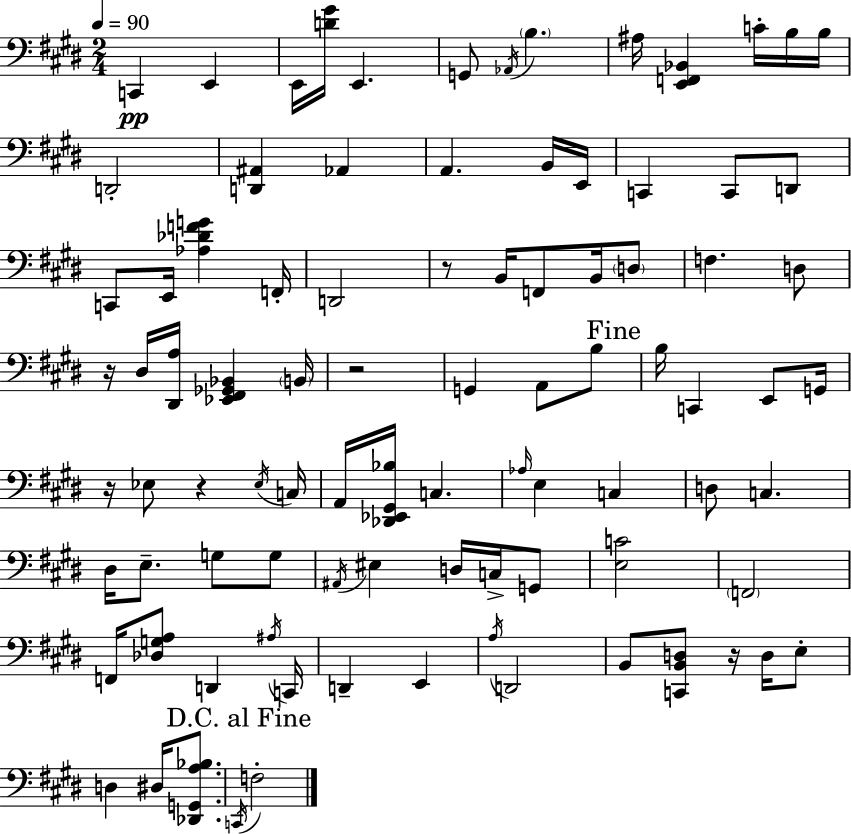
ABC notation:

X:1
T:
M:2/4
L:1/8
Q:1/4=90
K:E clef=bass
!pp!=C,,2 E,,2 | E,,/2 [=DG]/2 E,,3 | =G,, {/_A,,/2} B,3 | ^A,/2 [E,,=F,,_B,,]2 .=C/2 =B,/2 =B,/2 |
.=D,,4 | [=D,,^A,,]2 _A,,2 | A,,3 B,,/2 E,,/2 | =C,,2 =C,, =D,, |
=C,, E,,/2 [_A,_D=F=G]2 .=F,,/2 | =D,,4 | z B,,/2 =F,, B,,/2 =D, | =F,3 =D, |
z/2 D,/2 [D,,A,]/2 [_E,,F,,_G,,_B,,]2 =B,,/2 | z4 | =G,,2 A,, B, "^Fine"| B,/2 =C,,2 E,, =G,,/2 |
z/2 _E, z2 {/_E,/2} =C,/2 | A,,/2 [_D,,_E,,G,,_B,]/2 =C,3 | {_A,/2} E,2 =C,2 | =D, =C,3 |
D,/2 !tenuto!E,3/2 =G, =G, | {/^A,,/2} ^E,2 =D,/2 !accent!=C,/2 =G,, | [E,=C]4 | =F,,4 |
=F,,/2 [_D,=G,A,] =D,,2 {/^A,/2} =C,,/2 | !tenuto!=D,,2 E,,2 | {/A,/2} =D,,4 | B,, [=C,,B,,=D,] z/2 =D,/2 .E, |
=D,2 ^D,/2 [_D,,=G,,A,_B,]3/2 | {/=C,,/2} .=F,4 "^D.C. al Fine"|]